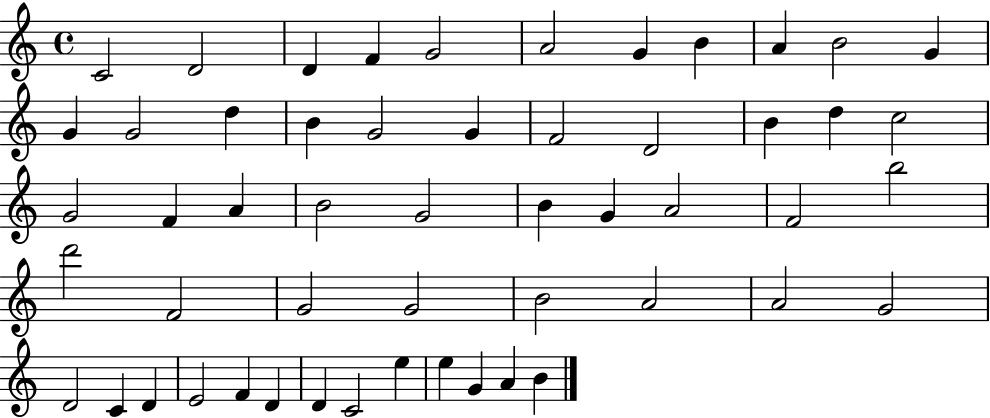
C4/h D4/h D4/q F4/q G4/h A4/h G4/q B4/q A4/q B4/h G4/q G4/q G4/h D5/q B4/q G4/h G4/q F4/h D4/h B4/q D5/q C5/h G4/h F4/q A4/q B4/h G4/h B4/q G4/q A4/h F4/h B5/h D6/h F4/h G4/h G4/h B4/h A4/h A4/h G4/h D4/h C4/q D4/q E4/h F4/q D4/q D4/q C4/h E5/q E5/q G4/q A4/q B4/q